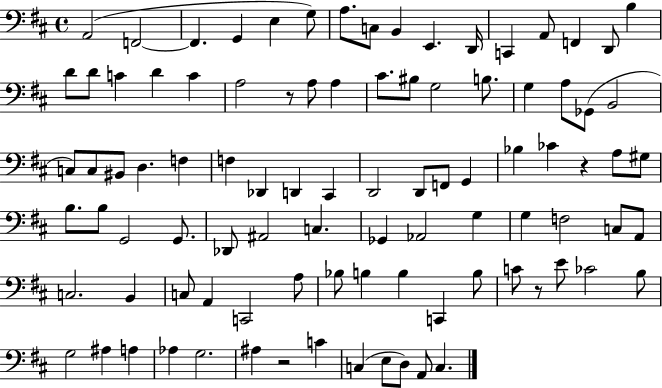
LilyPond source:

{
  \clef bass
  \time 4/4
  \defaultTimeSignature
  \key d \major
  a,2( f,2~ | f,4. g,4 e4 g8) | a8. c8 b,4 e,4. d,16 | c,4 a,8 f,4 d,8 b4 | \break d'8 d'8 c'4 d'4 c'4 | a2 r8 a8 a4 | cis'8. bis8 g2 b8. | g4 a8 ges,8( b,2 | \break c8) c8 bis,8 d4. f4 | f4 des,4 d,4 cis,4 | d,2 d,8 f,8 g,4 | bes4 ces'4 r4 a8 gis8 | \break b8. b8 g,2 g,8. | des,8 ais,2 c4. | ges,4 aes,2 g4 | g4 f2 c8 a,8 | \break c2. b,4 | c8 a,4 c,2 a8 | bes8 b4 b4 c,4 b8 | c'8 r8 e'8 ces'2 b8 | \break g2 ais4 a4 | aes4 g2. | ais4 r2 c'4 | c4( e8 d8) a,8 c4. | \break \bar "|."
}